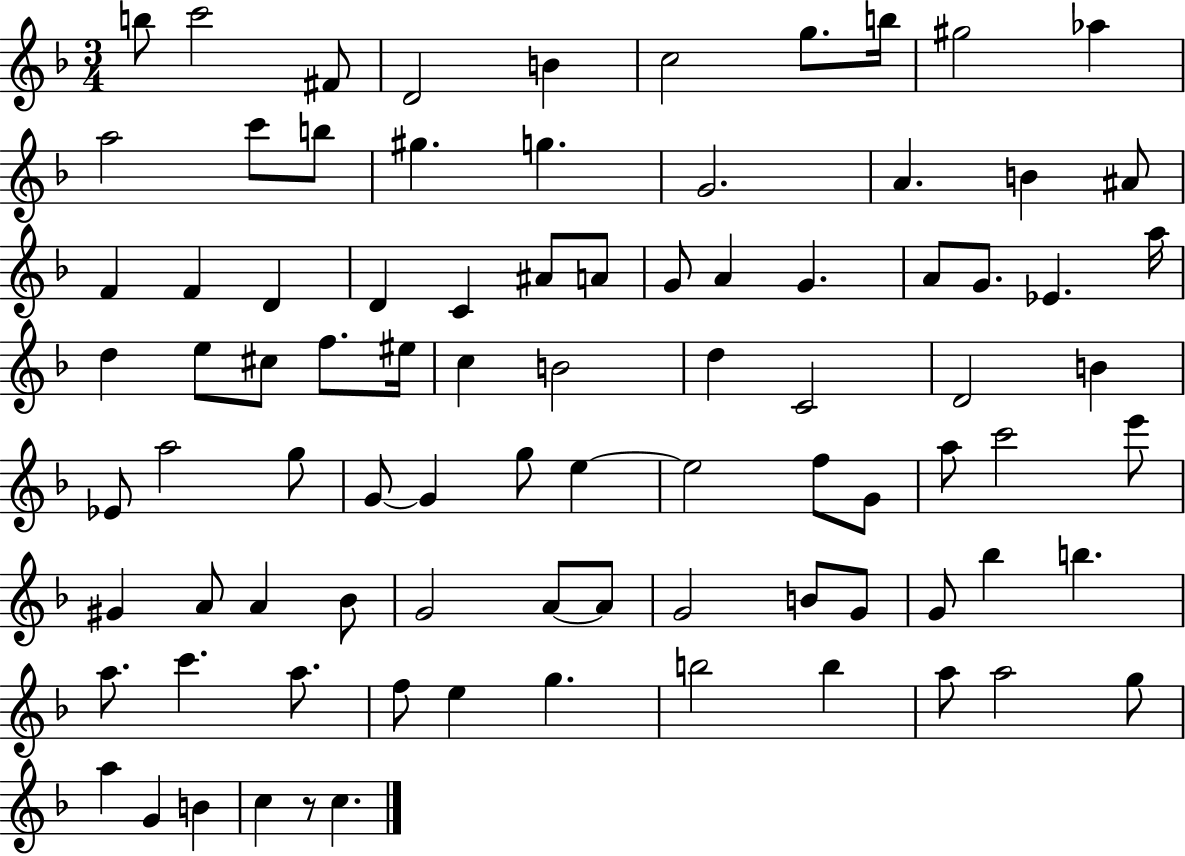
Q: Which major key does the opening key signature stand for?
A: F major